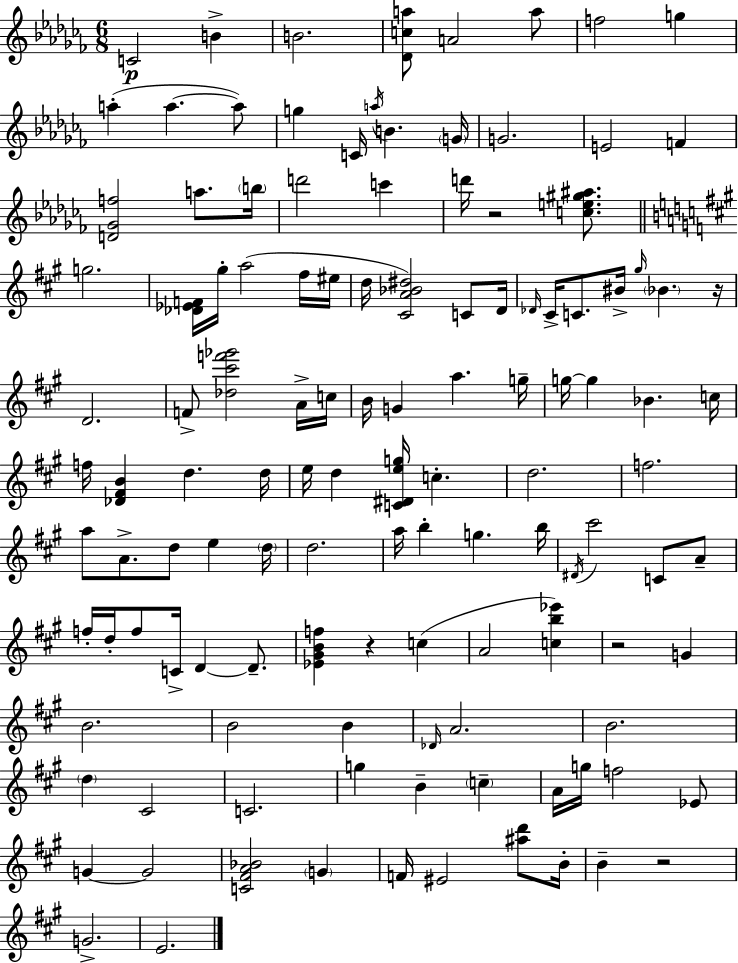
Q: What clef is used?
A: treble